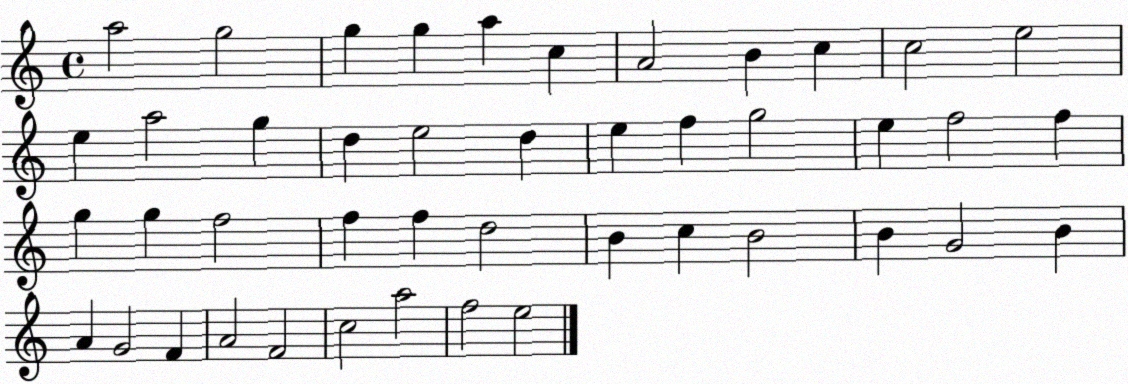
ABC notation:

X:1
T:
M:C
L:1/8
K:C
a4 g4 | g2 g2 a2 c2 | A4 B2 c2 | c4 e4 |
e2 a4 g2 | d2 e4 d2 | e2 f2 g4 | e2 f4 f2 |
g2 g2 f4 | f2 f2 d4 | B2 c2 B4 | B2 G4 B2 |
A2 G4 F2 | A4 F4 | c4 a4 | f4 e4 |]